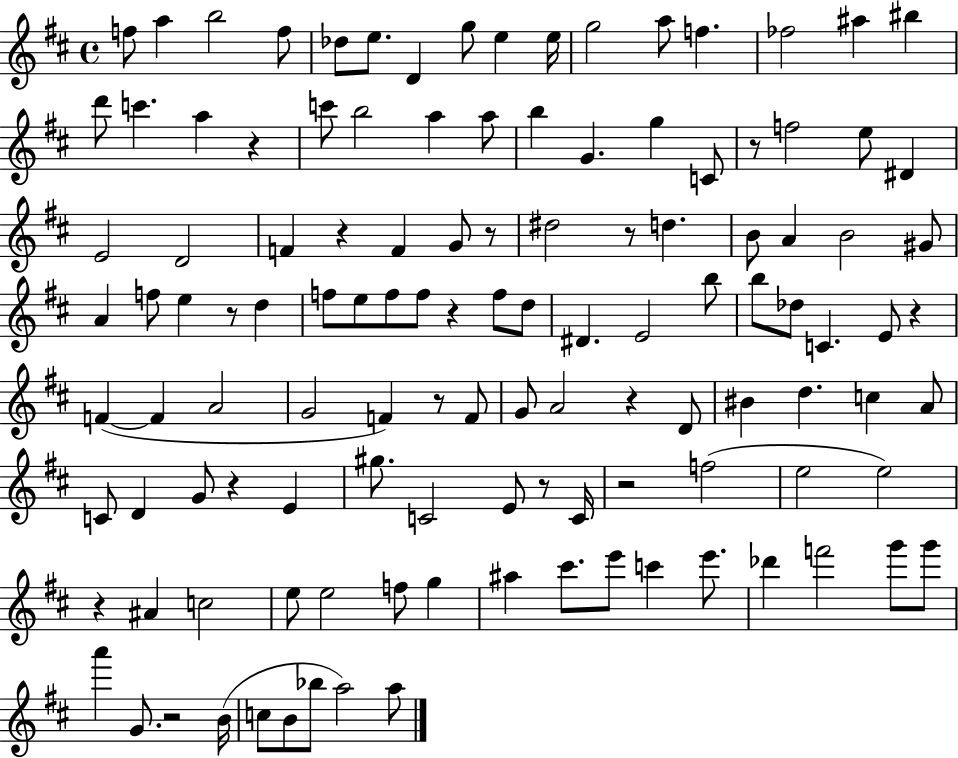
{
  \clef treble
  \time 4/4
  \defaultTimeSignature
  \key d \major
  f''8 a''4 b''2 f''8 | des''8 e''8. d'4 g''8 e''4 e''16 | g''2 a''8 f''4. | fes''2 ais''4 bis''4 | \break d'''8 c'''4. a''4 r4 | c'''8 b''2 a''4 a''8 | b''4 g'4. g''4 c'8 | r8 f''2 e''8 dis'4 | \break e'2 d'2 | f'4 r4 f'4 g'8 r8 | dis''2 r8 d''4. | b'8 a'4 b'2 gis'8 | \break a'4 f''8 e''4 r8 d''4 | f''8 e''8 f''8 f''8 r4 f''8 d''8 | dis'4. e'2 b''8 | b''8 des''8 c'4. e'8 r4 | \break f'4~( f'4 a'2 | g'2 f'4) r8 f'8 | g'8 a'2 r4 d'8 | bis'4 d''4. c''4 a'8 | \break c'8 d'4 g'8 r4 e'4 | gis''8. c'2 e'8 r8 c'16 | r2 f''2( | e''2 e''2) | \break r4 ais'4 c''2 | e''8 e''2 f''8 g''4 | ais''4 cis'''8. e'''8 c'''4 e'''8. | des'''4 f'''2 g'''8 g'''8 | \break a'''4 g'8. r2 b'16( | c''8 b'8 bes''8 a''2) a''8 | \bar "|."
}